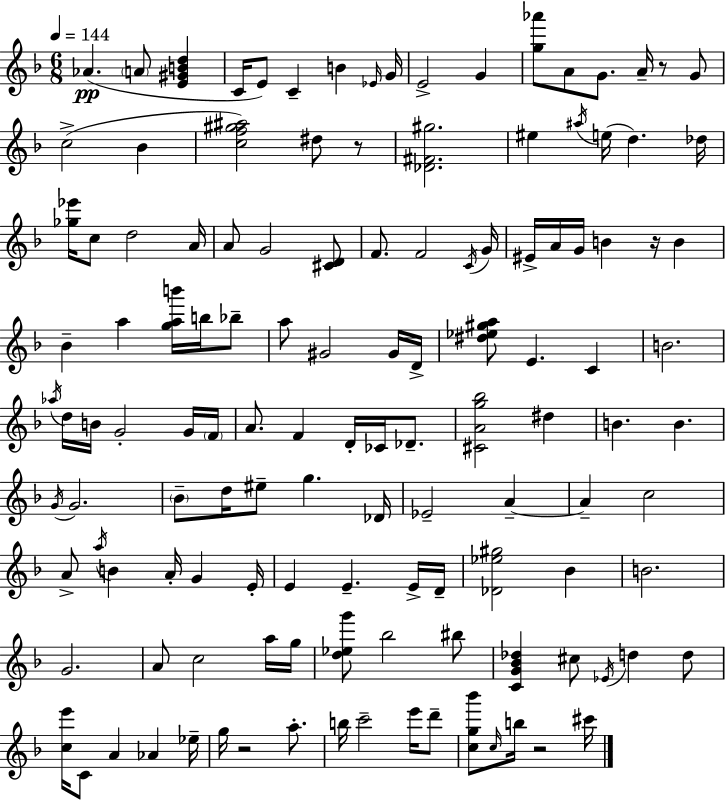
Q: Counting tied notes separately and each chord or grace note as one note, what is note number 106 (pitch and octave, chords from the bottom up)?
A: D5